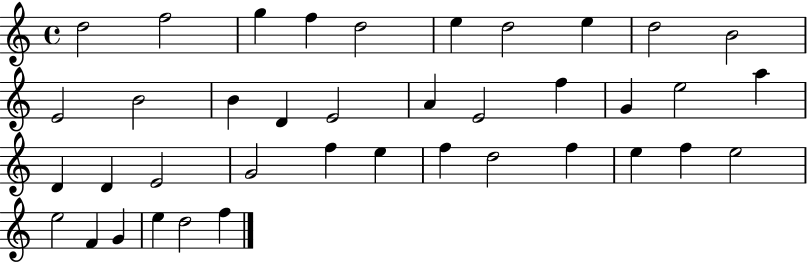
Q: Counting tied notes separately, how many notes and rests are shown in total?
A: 39